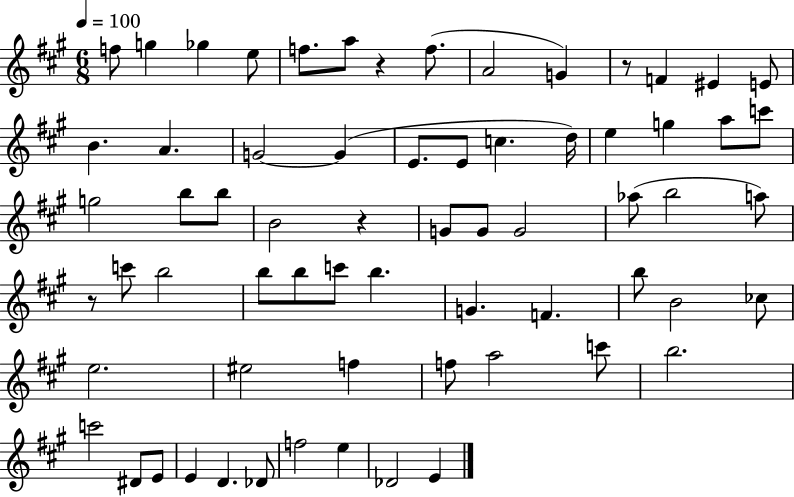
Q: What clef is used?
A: treble